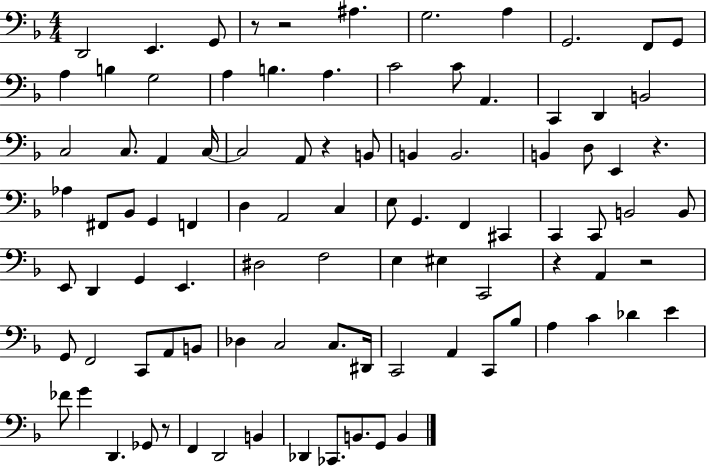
X:1
T:
M:4/4
L:1/8
K:F clef=bass
D,,4 E,,3 G,, | z z4 ^A,3 | G,6 A,2 | G,,6 F,, G,, |
A,2 =B,2 G,4 | A,2 =B,3 A,3 | C4 C A,,3 | C,,2 D,,2 =B,,4 |
C,4 C,3/2 A,,2 C,/2- | C,4 A,, z2 =B,, | =B,,2 =B,,6 | =B,,2 D, E,,2 z3 |
_A,2 ^F,, B,, G,,2 =F,,2 | D,2 A,,4 C,2 | E, G,,3 F,,2 ^C,,2 | C,,2 C,, =B,,4 =B,, |
E,, D,,2 G,,2 E,,3 | ^D,4 F,4 | E,2 ^E,2 C,,4 | z2 A,,2 z4 |
G,, F,,4 C,, A,, =B,, | _D,2 C,4 C,3/2 ^D,,/2 | C,,4 A,,2 C,, B, | A,2 C2 _D2 E2 |
_F G2 D,,3 _G,, z | F,,2 D,,4 =B,,2 | _D,,2 _C,,3/2 =B,,3/2 G,, =B,,2 |]